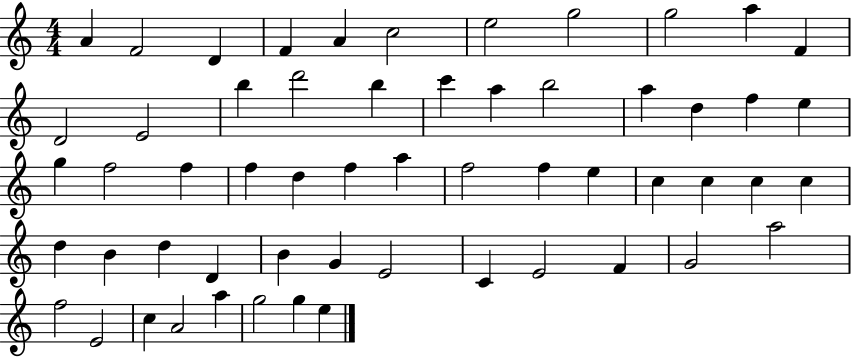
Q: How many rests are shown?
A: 0